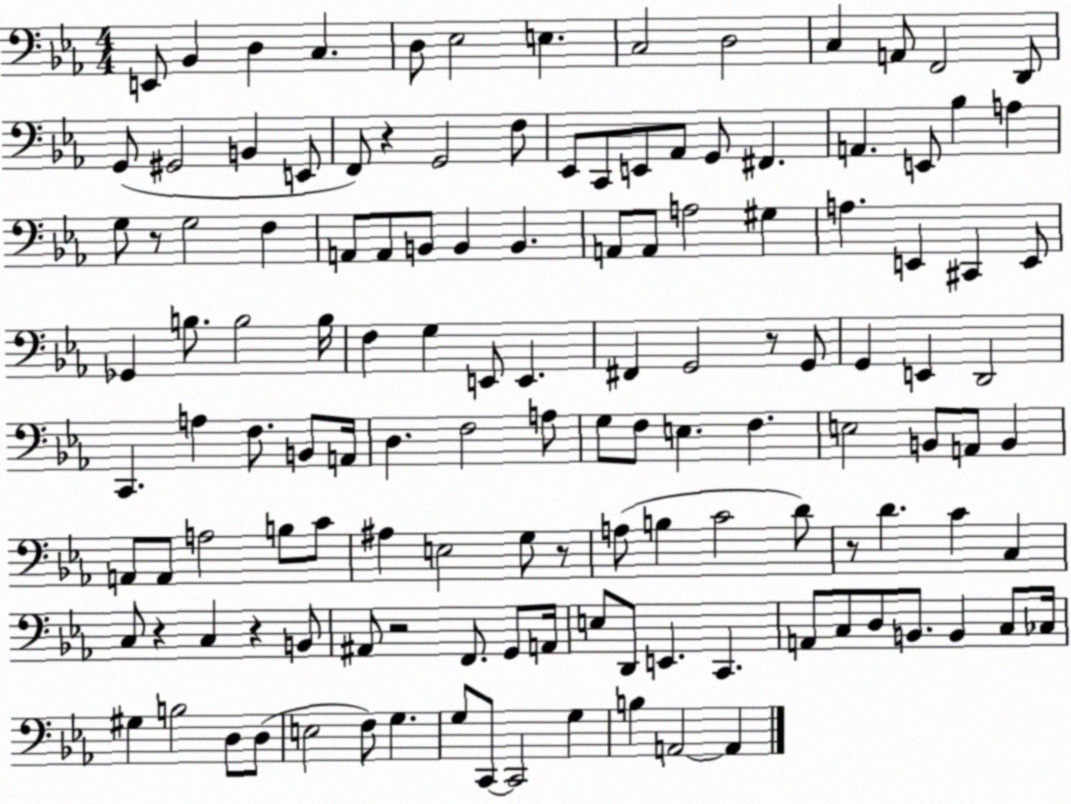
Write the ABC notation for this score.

X:1
T:
M:4/4
L:1/8
K:Eb clef=bass
=E,, B,,2 D,2 C,3 | D, E,4 =E,3 | C,4 D,4 | C,2 =A,, F,,4 D,, |
(G,, ^G,,4 =B,,2 =E,, | F,,) z2 G,,4 F, | E,, C,, =E,, A,, G,, ^F,,3 | =A,,3 =E,, B,2 =A,2 |
G, z G,4 F,2 | =A,, =A,, =B,, =B,,2 =B,,3 | =A,, =A,, =A,4 ^G,2 | =A,3 =E,,2 ^C,,2 =E,, |
_G,,2 =B,3/2 =B,4 =B,/2 | F,2 G,2 =E,, =E,,3 | ^F,,2 G,,4 z G,, | G,,2 =E,,2 D,,4 |
C,,3 =A,2 F,3/2 =B,, =A,,/2 | D,3 F,4 =A, | G, F, =E,3 F,3 | =E,4 =B,, =A,, =B,,2 |
=A,, =A,, =A,4 =B, C | ^A,2 =E,4 G, z | (=A, =B,2 C4 D) | z D3 C2 C,2 |
C, z2 C,2 z2 =B,, | ^A,, z4 F,,3/2 G,, =A,,/2 | =E, D,, =E,,3 C,,3 | =A,, C, D, =B,,3/2 =B,,2 C, _C,/2 |
^G,2 =B,4 D, (D, | =E,4 F,) G,3 | G, C,,- C,,4 G,2 | =B,2 =A,,4- =A,,2 |]